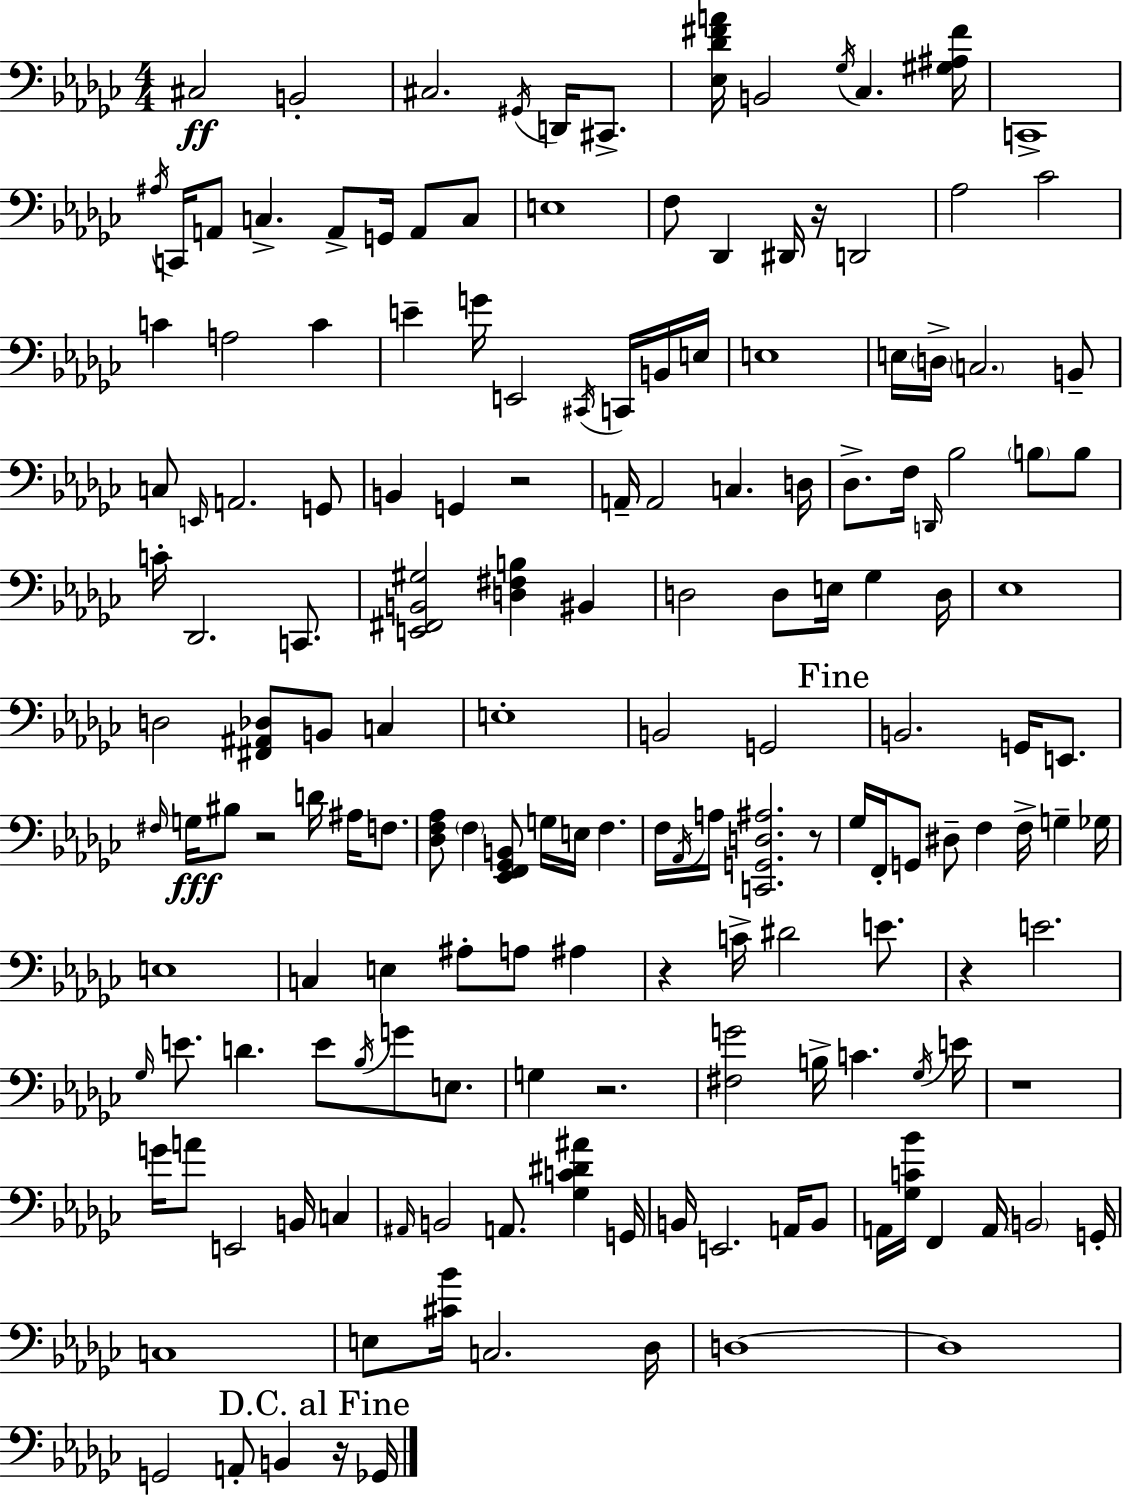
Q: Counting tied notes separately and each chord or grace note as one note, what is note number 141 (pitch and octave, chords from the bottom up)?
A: B2